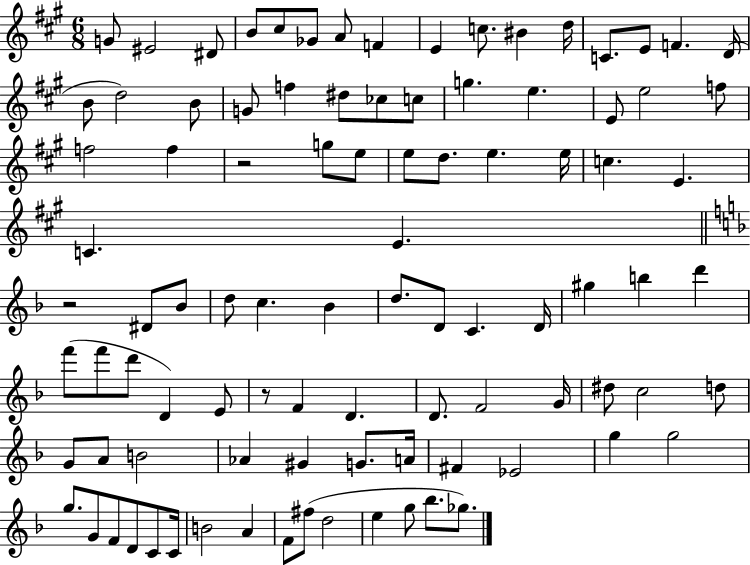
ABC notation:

X:1
T:
M:6/8
L:1/8
K:A
=G ^E4 ^D | B c _G A =F2 | E2 =c3/2 ^B2 d/2 | =C3/2 E =F3 (D/2 |
B d4) B | =G =f2 ^d _c =c | =g3 e3 | E e4 =f |
=f4 =f2 | z4 =g e | e d3/2 e3 e/2 | =c3 E3 |
=C3 E3 ||
K:Dm
z4 ^D B | d c3 B2 | d3/2 D C3 D/2 | ^g2 =b2 d'2 |
(f' f' d' D2) E | z F2 D3 | D3/2 F4 G/2 | ^d c4 =d |
G A =B4 | _A2 ^G2 =G3/2 =A/2 | ^F2 _E4 | g2 g4 |
g3/2 G F D C C/2 | =B4 A2 | F (^f d4 | e2 g b3/2 _g3/2) |]